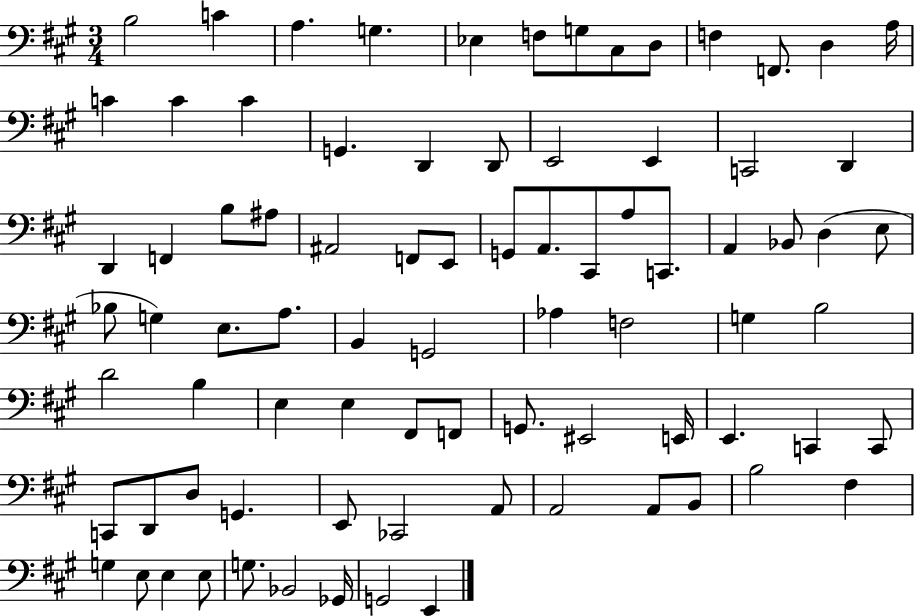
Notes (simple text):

B3/h C4/q A3/q. G3/q. Eb3/q F3/e G3/e C#3/e D3/e F3/q F2/e. D3/q A3/s C4/q C4/q C4/q G2/q. D2/q D2/e E2/h E2/q C2/h D2/q D2/q F2/q B3/e A#3/e A#2/h F2/e E2/e G2/e A2/e. C#2/e A3/e C2/e. A2/q Bb2/e D3/q E3/e Bb3/e G3/q E3/e. A3/e. B2/q G2/h Ab3/q F3/h G3/q B3/h D4/h B3/q E3/q E3/q F#2/e F2/e G2/e. E#2/h E2/s E2/q. C2/q C2/e C2/e D2/e D3/e G2/q. E2/e Cb2/h A2/e A2/h A2/e B2/e B3/h F#3/q G3/q E3/e E3/q E3/e G3/e. Bb2/h Gb2/s G2/h E2/q